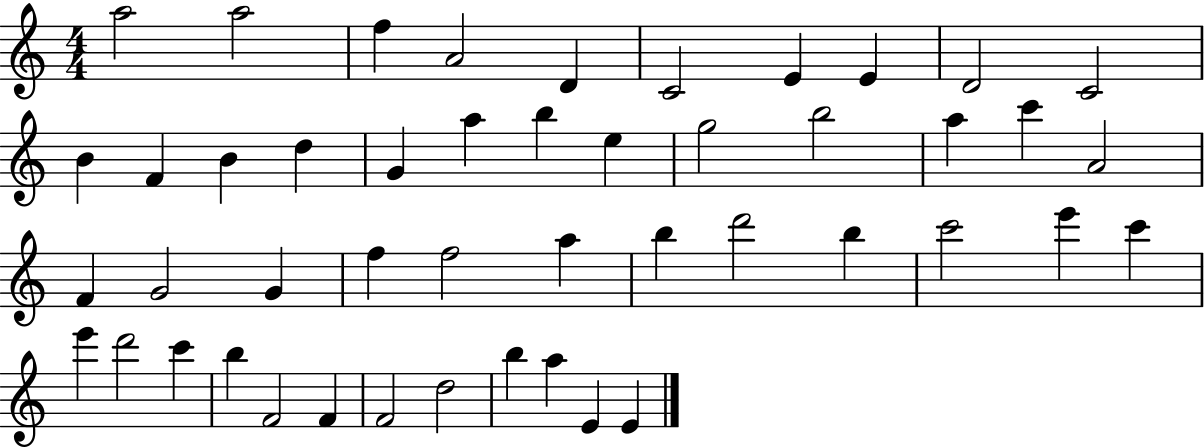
{
  \clef treble
  \numericTimeSignature
  \time 4/4
  \key c \major
  a''2 a''2 | f''4 a'2 d'4 | c'2 e'4 e'4 | d'2 c'2 | \break b'4 f'4 b'4 d''4 | g'4 a''4 b''4 e''4 | g''2 b''2 | a''4 c'''4 a'2 | \break f'4 g'2 g'4 | f''4 f''2 a''4 | b''4 d'''2 b''4 | c'''2 e'''4 c'''4 | \break e'''4 d'''2 c'''4 | b''4 f'2 f'4 | f'2 d''2 | b''4 a''4 e'4 e'4 | \break \bar "|."
}